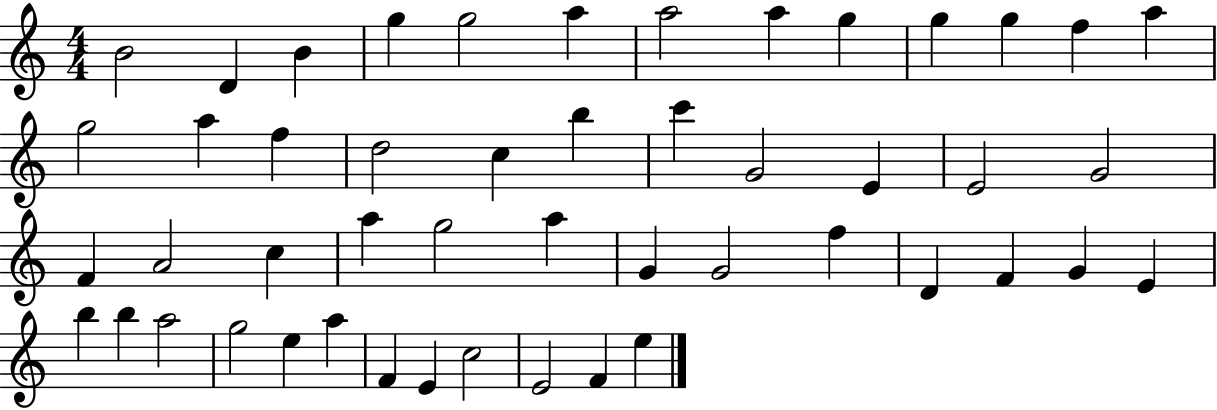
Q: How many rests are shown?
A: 0